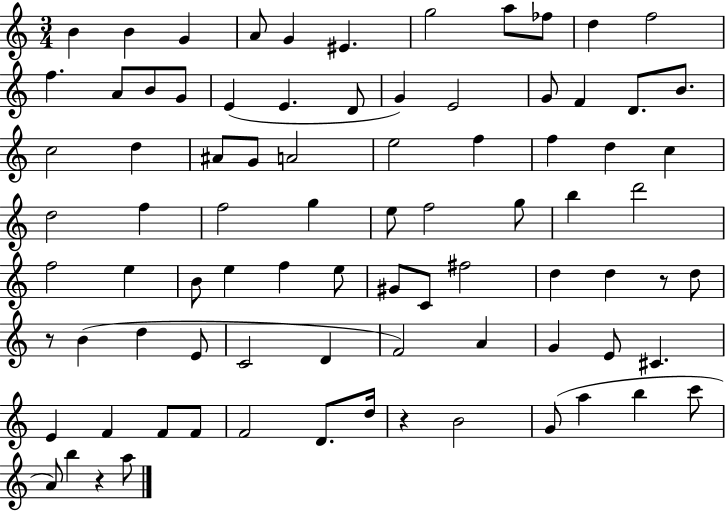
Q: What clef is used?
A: treble